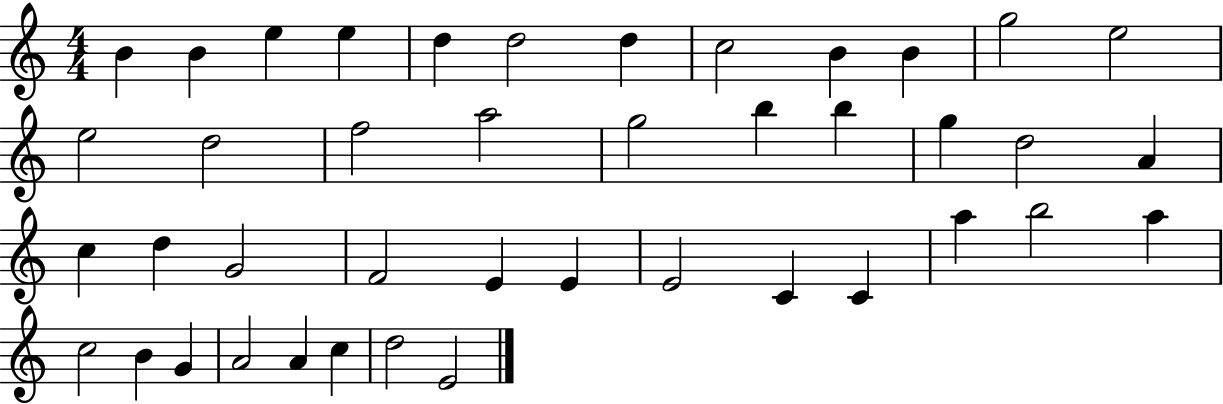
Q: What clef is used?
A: treble